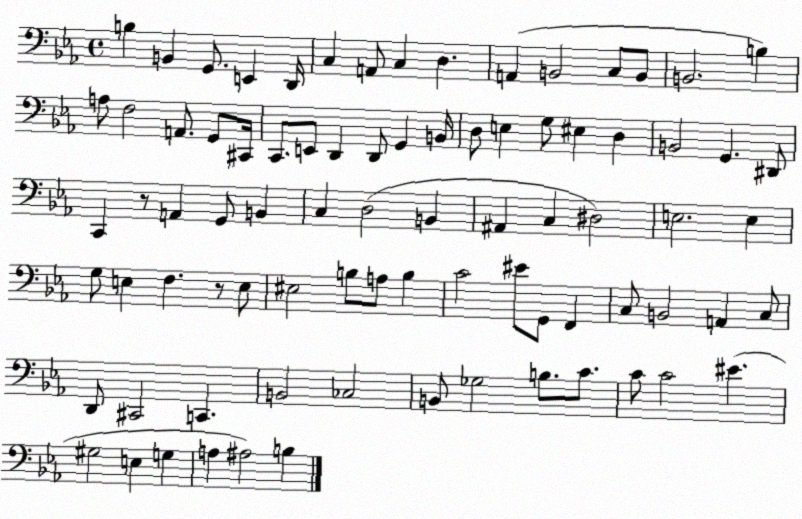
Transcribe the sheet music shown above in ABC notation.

X:1
T:
M:C
L:1/8
K:Eb clef=bass
=B,2 =B,,2 G,,3/2 =E,,2 D,,/2 | C,2 =A,, C,2 D,3 | (=A,,2 =B,,4 C, =B,, | =B,,6 =B,2) |
=A, F,4 =A,,3/2 G,, ^C,,/2 | C,,3/2 =E,, D,,2 D,, G,,2 =B,,/2 | D, =E,2 G, ^E,2 D,2 | =B,,4 G,,3 ^D,, |
C,,2 z =A,,2 G,, =B,,2 | C,2 (D,4 =B,,2 | ^A,,2 C,2 ^D,4) | =E,6 =E,2 |
G, =E,2 F,3 z =E, | ^E,4 =B, =A, =B,2 | C4 ^E G,, F,,2 | C, =B,,4 =A,,2 C, |
D,, ^C,,4 =C,,3 | =B,,4 _C,4 | =B,, _G,4 =B,3/2 C3/2 | C C4 (^E3 |
^G,4 =E,2 =G,2 | =A,2 ^A,4) =B,2 |]